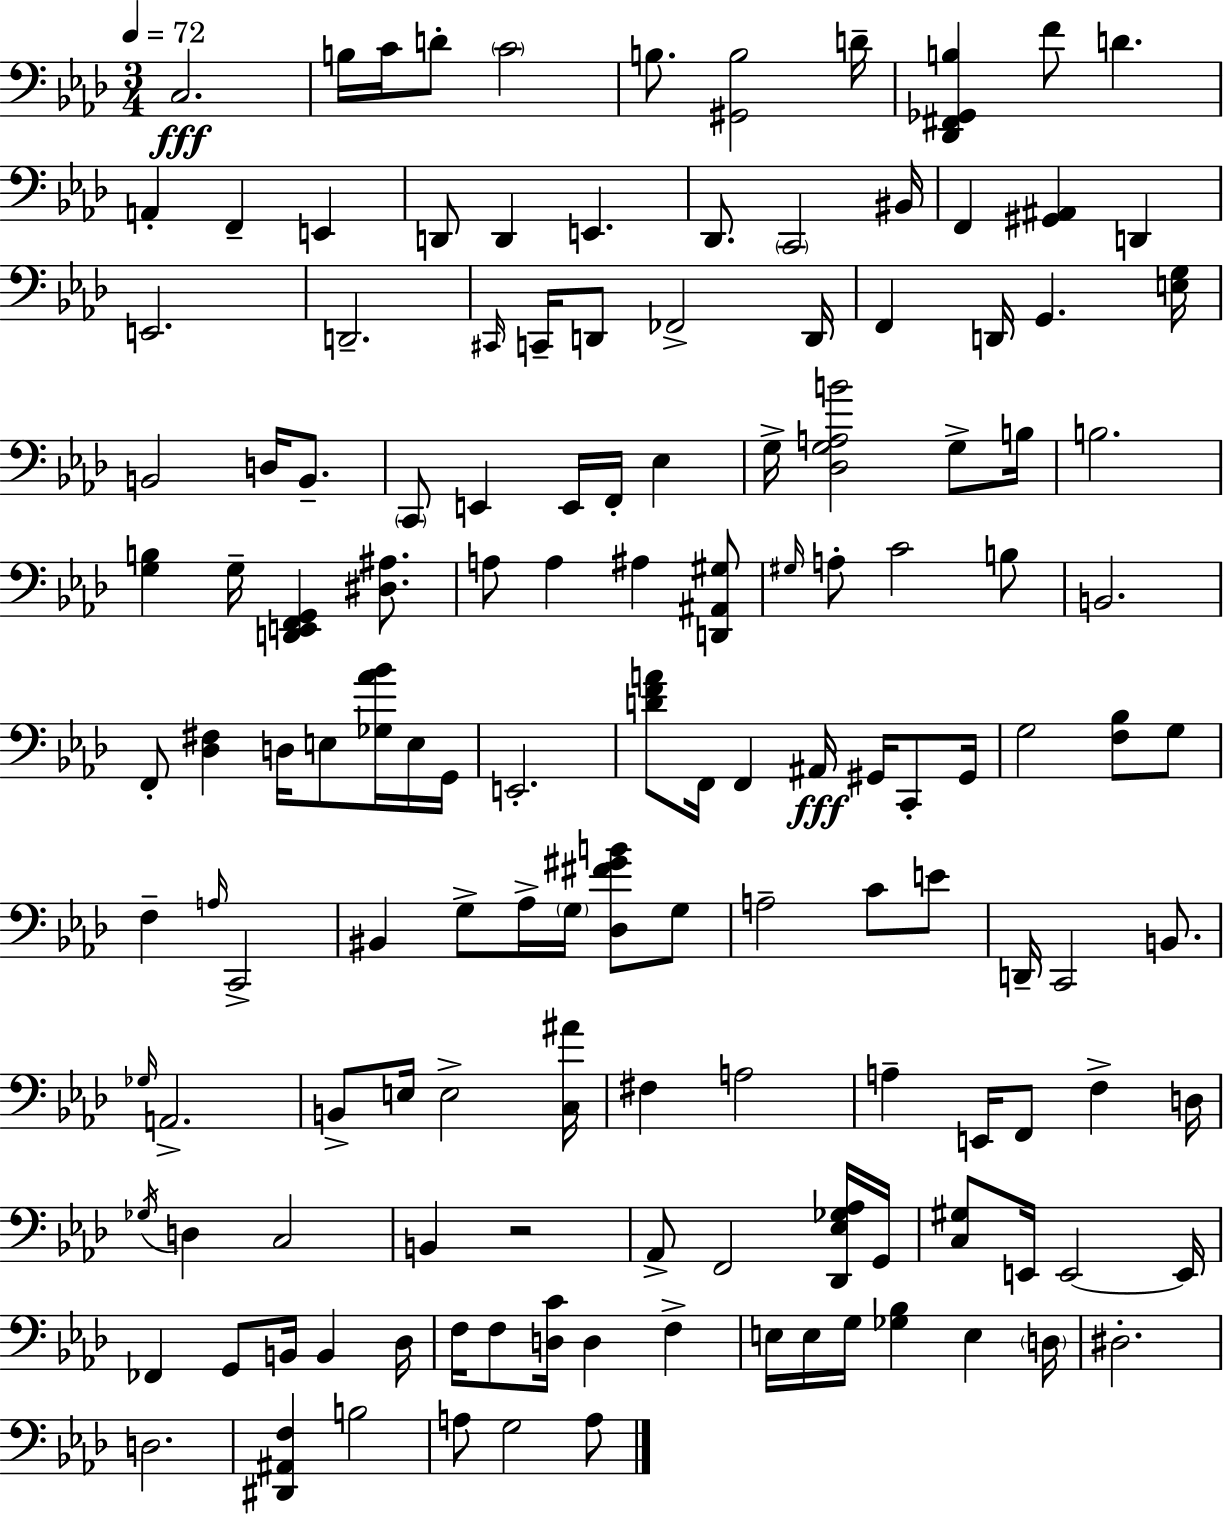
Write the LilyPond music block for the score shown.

{
  \clef bass
  \numericTimeSignature
  \time 3/4
  \key f \minor
  \tempo 4 = 72
  c2.\fff | b16 c'16 d'8-. \parenthesize c'2 | b8. <gis, b>2 d'16-- | <des, fis, ges, b>4 f'8 d'4. | \break a,4-. f,4-- e,4 | d,8 d,4 e,4. | des,8. \parenthesize c,2 bis,16 | f,4 <gis, ais,>4 d,4 | \break e,2. | d,2.-- | \grace { cis,16 } c,16-- d,8 fes,2-> d,16 | f,4 d,16 g,4. <e g>16 | \break b,2 d16 b,8.-- | \parenthesize c,8 e,4 e,16 f,16-. ees4 | g16-> <des g a b'>2 g8-> b16 | b2. | \break <g b>4 g16-- <d, e, f, g,>4 <dis ais>8. | a8 a4 ais4 <d, ais, gis>8 | \grace { gis16 } a8-. c'2 b8 | b,2. | \break f,8-. <des fis>4 d16 e8 <ges aes' bes'>16 e16 g,16 | e,2.-. | <d' f' a'>8 f,16 f,4 ais,16\fff gis,16 c,8-. gis,16 | g2 <f bes>8 g8 | \break f4-- \grace { a16 } c,2-> | bis,4 g8-> aes16-> \parenthesize g16 <des fis' gis' b'>8 g8 | a2-- c'8 e'8 | d,16-- c,2 b,8. | \break \grace { ges16 } a,2.-> | b,8-> e16 e2-> <c ais'>16 | fis4 a2 | a4-- e,16 f,8 f4-> d16 | \break \acciaccatura { ges16 } d4 c2 | b,4 r2 | aes,8-> f,2 <des, ees ges aes>16 g,16 | <c gis>8 e,16 e,2~ e,16 | \break fes,4 g,8 b,16 b,4 des16 | f16 f8 <d c'>16 d4 f4-> | e16 e16 g16 <ges bes>4 e4 \parenthesize d16 | dis2.-. | \break d2. | <dis, ais, f>4 b2 | a8 g2 a8 | \bar "|."
}